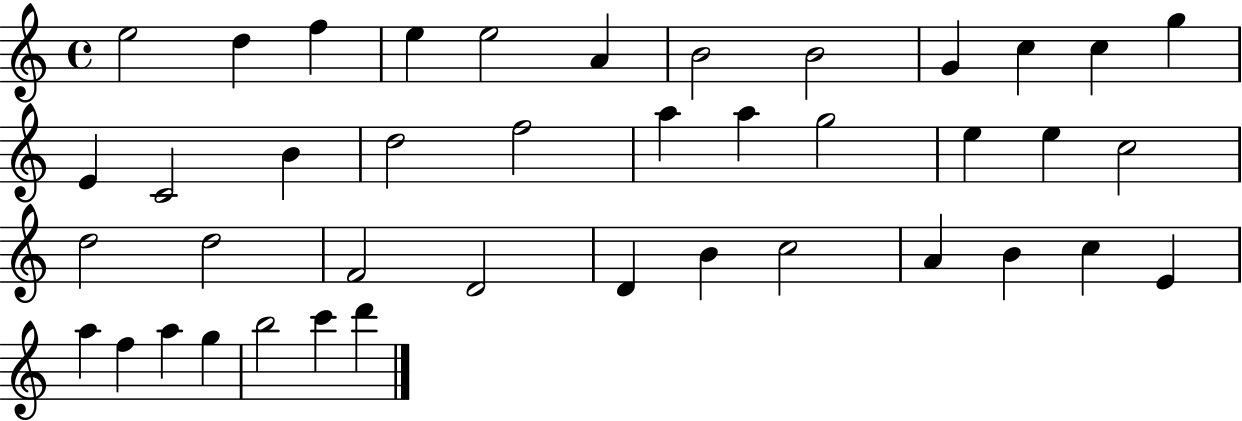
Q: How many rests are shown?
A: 0